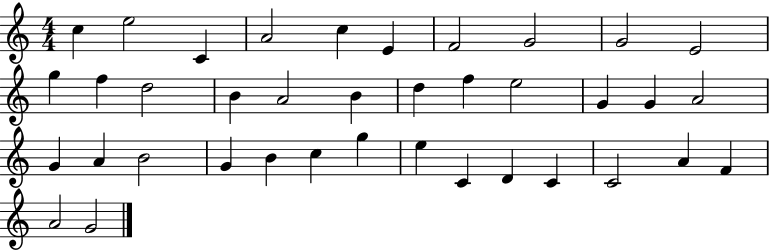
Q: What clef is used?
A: treble